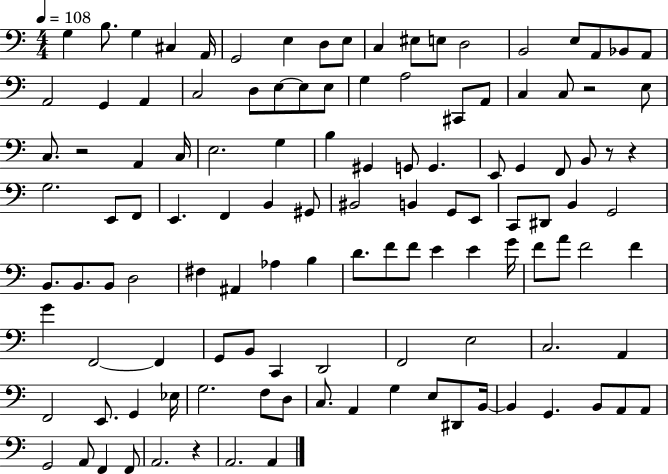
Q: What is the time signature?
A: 4/4